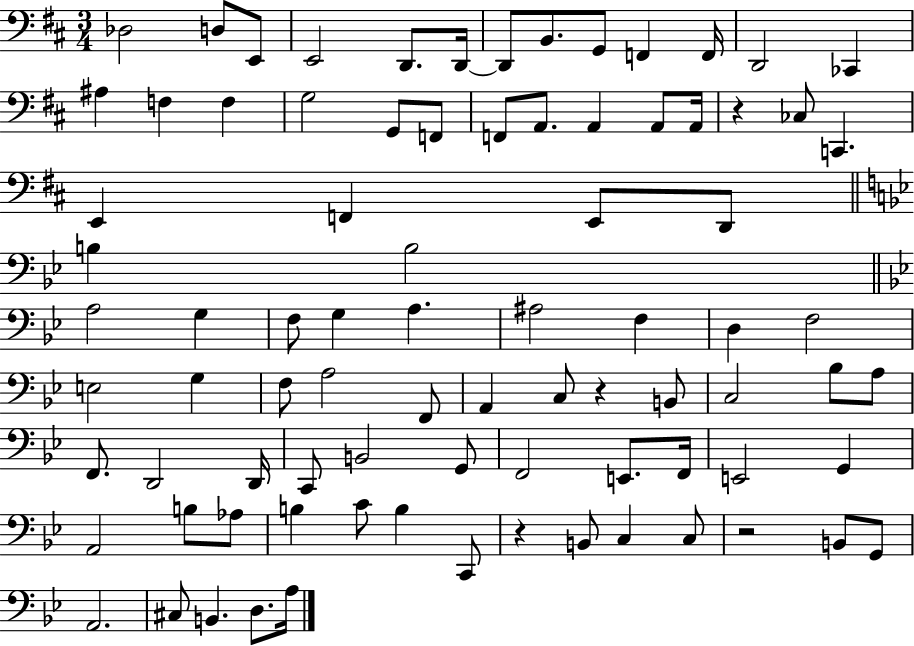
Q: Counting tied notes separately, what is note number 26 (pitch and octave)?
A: C2